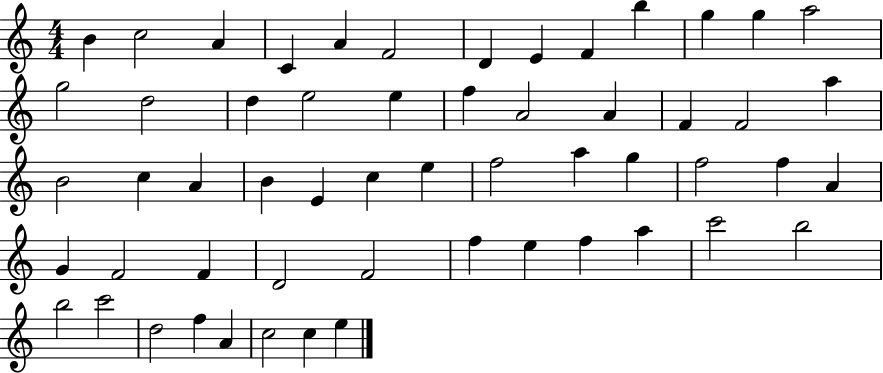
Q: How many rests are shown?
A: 0